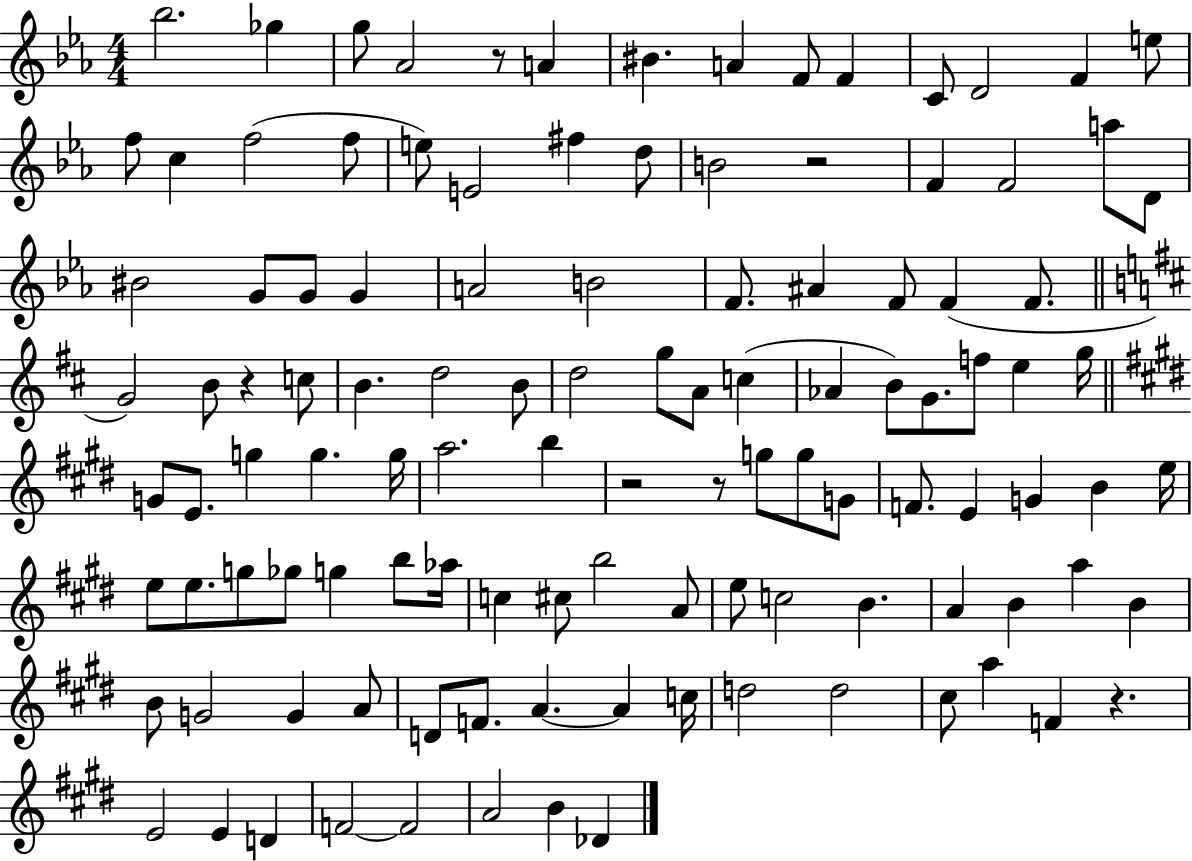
X:1
T:
M:4/4
L:1/8
K:Eb
b6 _g2 | g A4 z =A2 | ^B3 =A2 F F2 | C D4 F2 =e |
f c2 (f4 f | =e) =E4 ^f2 d | =B4 z4 | F2 F4 =a D |
^B4 G G G2 | =A4 =B4 | F3/2 ^A2 F (F2 F3/2 ||
K:Bm
G4) B z2 =c | B3 d4 B | d4 g A (=c2 | _A2 B) G3/2 =f e2 g/2 ||
K:E
=G E3/2 =g2 =g3 =g/2 | a6 b2 | z4 z =g =g =G | =F3/2 E2 =G2 B2 e/2 |
e e3/2 =g _g =g2 b _a/2 | =c2 ^c b4 A | e =c4 B3 | A2 B2 a2 B2 |
B =G4 =G2 A | =D =F3/2 A3- A2 =c/2 | =d4 =d4 | c a2 =F2 z3 |
E4 E2 =D2 | =F4- =F4 | A4 B2 _D2 |]